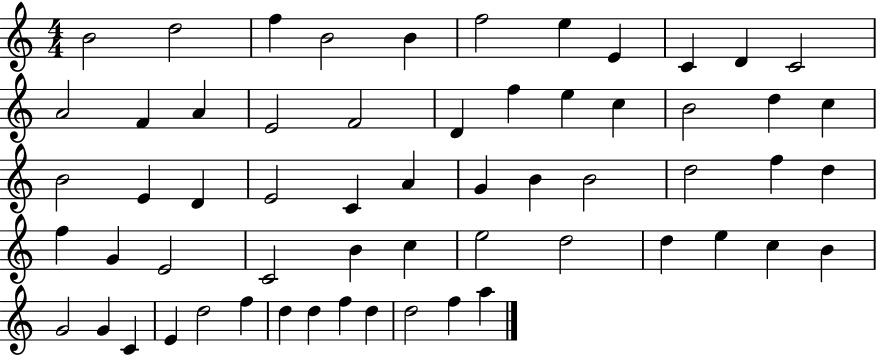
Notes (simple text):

B4/h D5/h F5/q B4/h B4/q F5/h E5/q E4/q C4/q D4/q C4/h A4/h F4/q A4/q E4/h F4/h D4/q F5/q E5/q C5/q B4/h D5/q C5/q B4/h E4/q D4/q E4/h C4/q A4/q G4/q B4/q B4/h D5/h F5/q D5/q F5/q G4/q E4/h C4/h B4/q C5/q E5/h D5/h D5/q E5/q C5/q B4/q G4/h G4/q C4/q E4/q D5/h F5/q D5/q D5/q F5/q D5/q D5/h F5/q A5/q